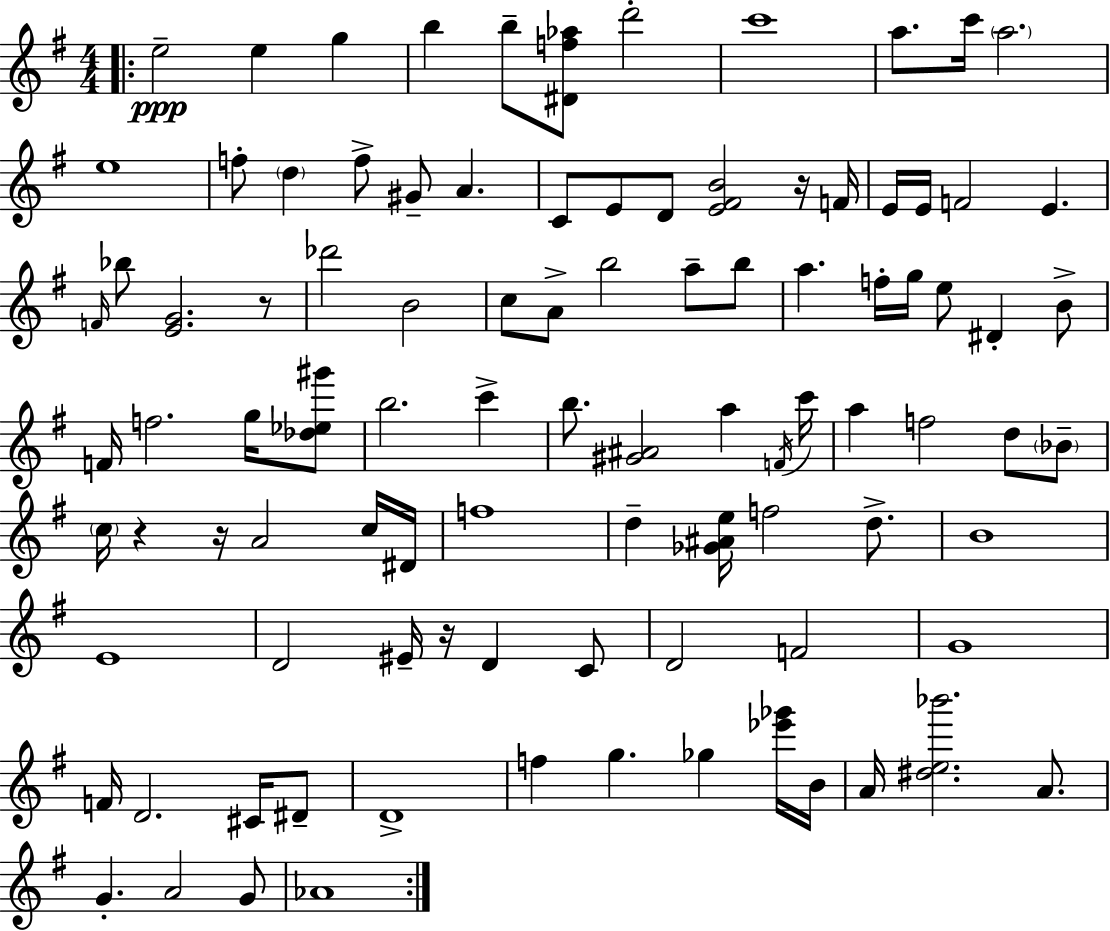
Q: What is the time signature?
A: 4/4